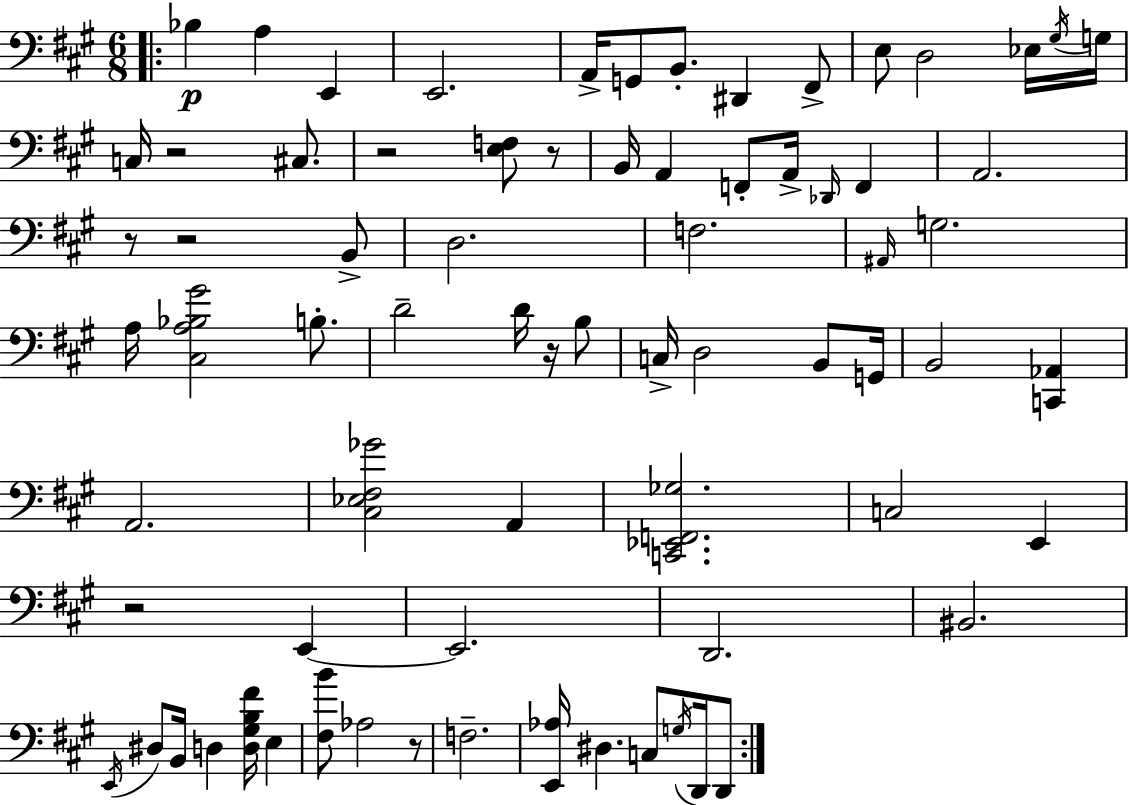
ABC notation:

X:1
T:
M:6/8
L:1/8
K:A clef=bass
|: !p!_B,2 A,2 E,,2 | E,,6 | !accent!A,,/2 =G,, .B,,3/2 ^D,,2 !accent!F,, | E, D,4 _E,/2 {/G,/2} =G,/2 |
=C,/2 z4 ^C,3/2 | z4 [E,=F,] z | B,,/2 A,,2 .=F,, !accent!A,,/2 {_D,,/2} =F,,2 | A,,6 |
z z4 !accent!B,, | D,6 | =F,6 | {^A,,/2} =G,6 |
A,/2 [C,A,_B,G]4 .=B,3/2 | !tenuto!D4 D/2 z/2 B, | !accent!=C,/2 D,4 B,, =G,,/2 | B,,4 [=C,,_A,,]2 |
A,,6 | [C,_E,F,_G]4 A,,2 | [=C,,_E,,=F,,_G,]6 | =C,4 E,,2 |
z4 E,,2- | E,,6 | D,,6 | ^B,,6 |
{/E,,/2} ^D, B,,/2 =D,2 [=D,G,B,F]/2 E,2 | [F,B] _A,4 z | !tenuto!=F,6 | [E,,_A,]/2 ^D,3 =C, {/=G,/2} =D,,/2 =D,, :|